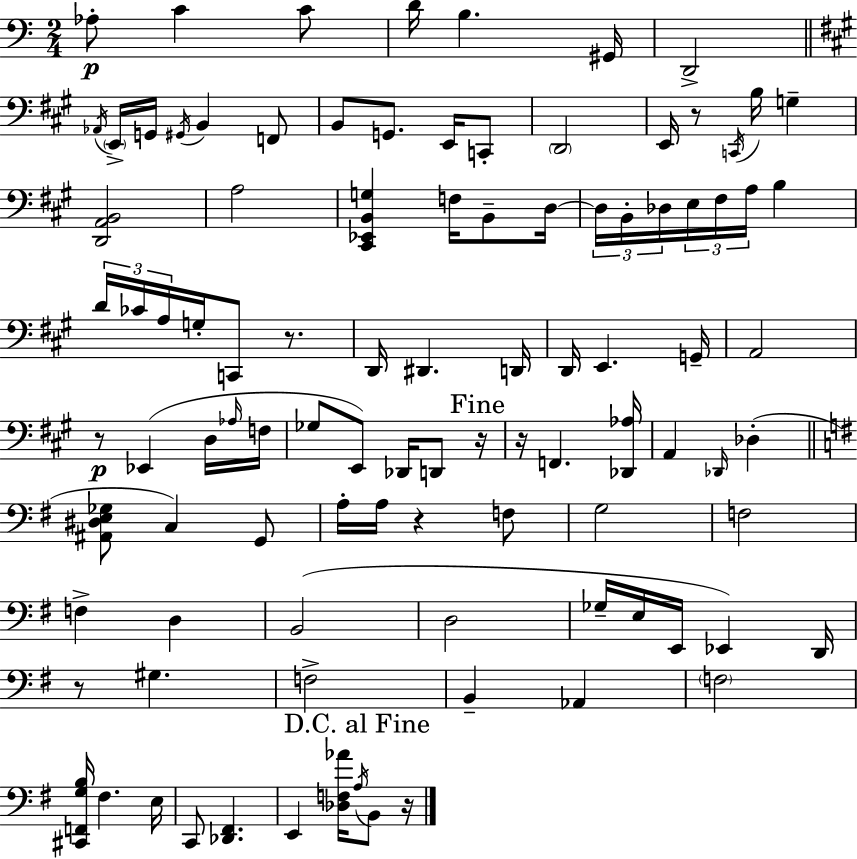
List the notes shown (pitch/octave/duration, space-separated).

Ab3/e C4/q C4/e D4/s B3/q. G#2/s D2/h {Ab2/s} E2/s G2/s {G#2/s} B2/q F2/e B2/e G2/e. E2/s C2/e D2/h E2/s R/e {C2/s} B3/s G3/q [D2,A2,B2]/h A3/h [C#2,Eb2,B2,G3]/q F3/s B2/e D3/s 3(D3/s B2/s Db3/s) 3(E3/s F#3/s A3/s) B3/q 3(D4/s Cb4/s A3/s) G3/s C2/e R/e. D2/s D#2/q. D2/s D2/s E2/q. G2/s A2/h R/e Eb2/q D3/s {Ab3/s} F3/s Gb3/e E2/e Db2/s D2/e R/s R/s F2/q. [Db2,Ab3]/s A2/q {Db2/s} Db3/q [A#2,D#3,E3,Gb3]/e C3/q G2/e A3/s A3/s R/q F3/e G3/h F3/h F3/q D3/q B2/h D3/h Gb3/s E3/s E2/s Eb2/q D2/s R/e G#3/q. F3/h B2/q Ab2/q F3/h [C#2,F2,G3,B3]/s F#3/q. E3/s C2/e [Db2,F#2]/q. E2/q [Db3,F3,Ab4]/s {A3/s} B2/e R/s